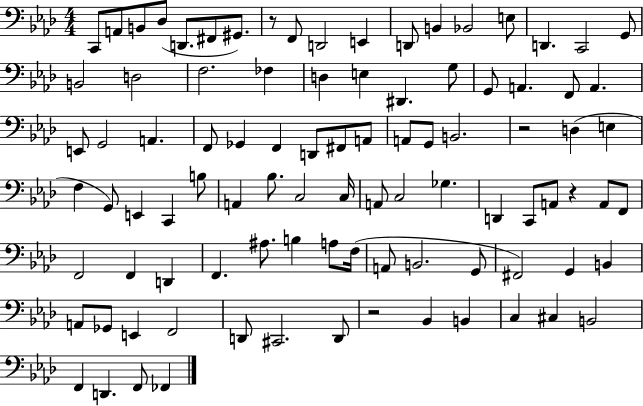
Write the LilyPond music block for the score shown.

{
  \clef bass
  \numericTimeSignature
  \time 4/4
  \key aes \major
  c,8 a,8 b,8 des8( d,8. fis,8 gis,8.) | r8 f,8 d,2 e,4 | d,8 b,4 bes,2 e8 | d,4. c,2 g,8 | \break b,2 d2 | f2. fes4 | d4 e4 dis,4. g8 | g,8 a,4. f,8 a,4. | \break e,8 g,2 a,4. | f,8 ges,4 f,4 d,8 fis,8 a,8 | a,8 g,8 b,2. | r2 d4( e4 | \break f4 g,8) e,4 c,4 b8 | a,4 bes8. c2 c16 | a,8 c2 ges4. | d,4 c,8 a,8 r4 a,8 f,8 | \break f,2 f,4 d,4 | f,4. ais8. b4 a8 f16( | a,8 b,2. g,8 | fis,2) g,4 b,4 | \break a,8 ges,8 e,4 f,2 | d,8 cis,2. d,8 | r2 bes,4 b,4 | c4 cis4 b,2 | \break f,4 d,4. f,8 fes,4 | \bar "|."
}